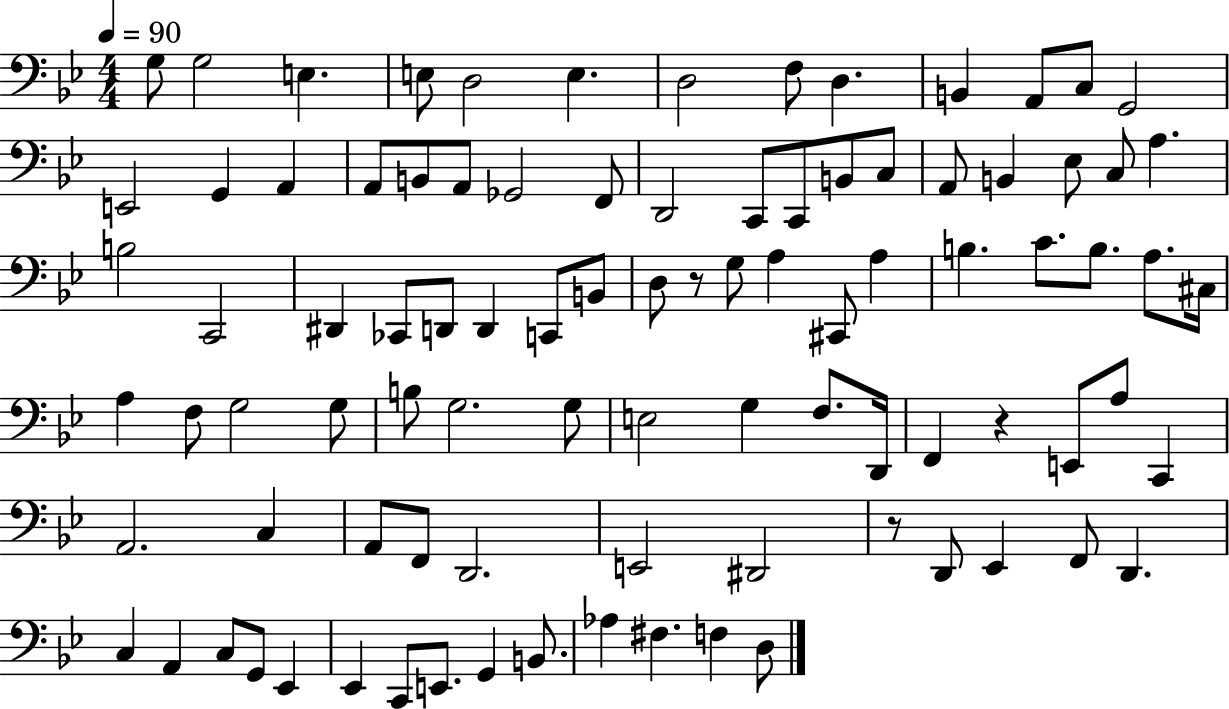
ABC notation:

X:1
T:
M:4/4
L:1/8
Q:1/4=90
K:Bb clef=bass
G, G,4 =E,3 | =E, D,4 =E,3 | D,4 F, D,3 | =B,,2 A,, C, G,,4 |
=E,,4 G,,2 A,,2 | A,, =B,, A,, _G,,4 F,, | D,,4 C,, C,, =B,, C, | A,, =B,,2 E, C, A,3 |
=B,4 C,,4 | ^D,,2 _C,, =D,, =D,,2 =C,, =B,, | D, z G, A,2 ^C,, A,2 | =B,3 C3/2 =B,3/2 A,3/2 ^C,/2 |
A,2 F, G,4 G, | =B, G,6 G, | =E,4 G,2 F,3/2 D,,/2 | F,,2 z2 =E,, A, C,,2 |
A,,6 C,2 | A,, F,, D,,6 | =E,,4 ^D,,4 | z D,, E,,2 F,, D,,3 |
C,2 A,,2 C, G,, E,,2 | E,,2 C,, =E,,3/2 G,,2 =B,,3/2 | _A,2 ^F,3 =F,2 D, |]